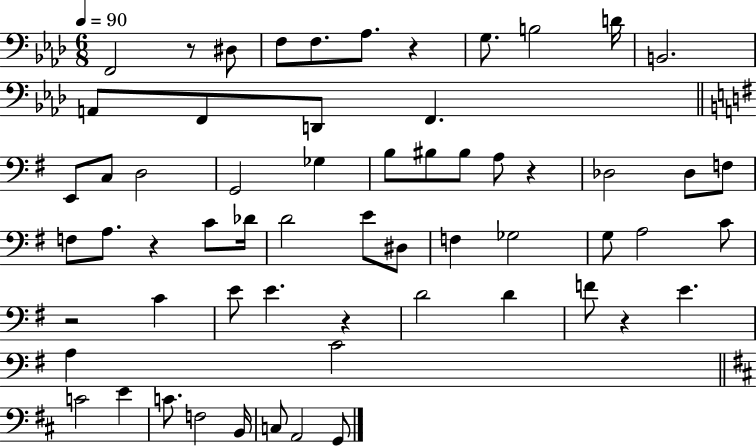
F2/h R/e D#3/e F3/e F3/e. Ab3/e. R/q G3/e. B3/h D4/s B2/h. A2/e F2/e D2/e F2/q. E2/e C3/e D3/h G2/h Gb3/q B3/e B#3/e B#3/e A3/e R/q Db3/h Db3/e F3/e F3/e A3/e. R/q C4/e Db4/s D4/h E4/e D#3/e F3/q Gb3/h G3/e A3/h C4/e R/h C4/q E4/e E4/q. R/q D4/h D4/q F4/e R/q E4/q. A3/q C4/h C4/h E4/q C4/e. F3/h B2/s C3/e A2/h G2/e